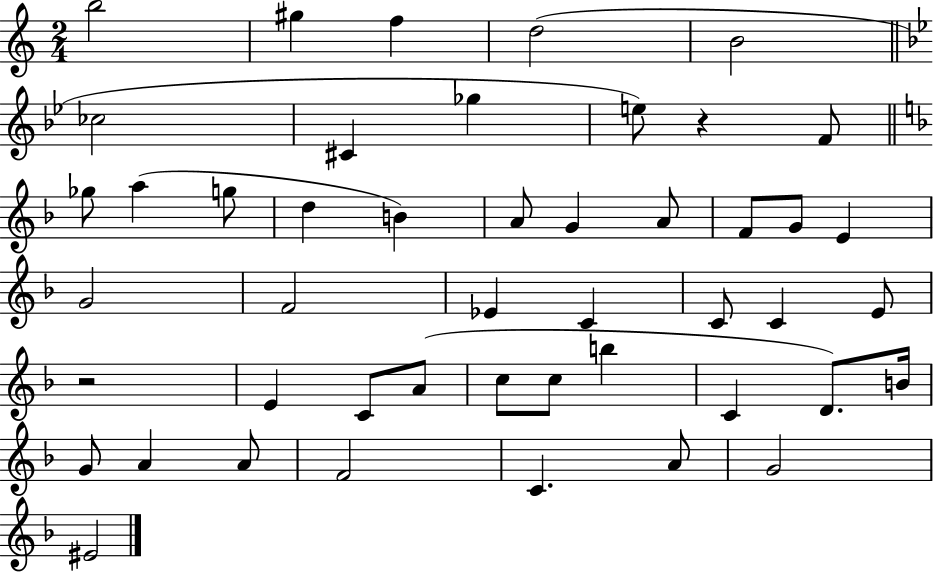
B5/h G#5/q F5/q D5/h B4/h Cb5/h C#4/q Gb5/q E5/e R/q F4/e Gb5/e A5/q G5/e D5/q B4/q A4/e G4/q A4/e F4/e G4/e E4/q G4/h F4/h Eb4/q C4/q C4/e C4/q E4/e R/h E4/q C4/e A4/e C5/e C5/e B5/q C4/q D4/e. B4/s G4/e A4/q A4/e F4/h C4/q. A4/e G4/h E#4/h